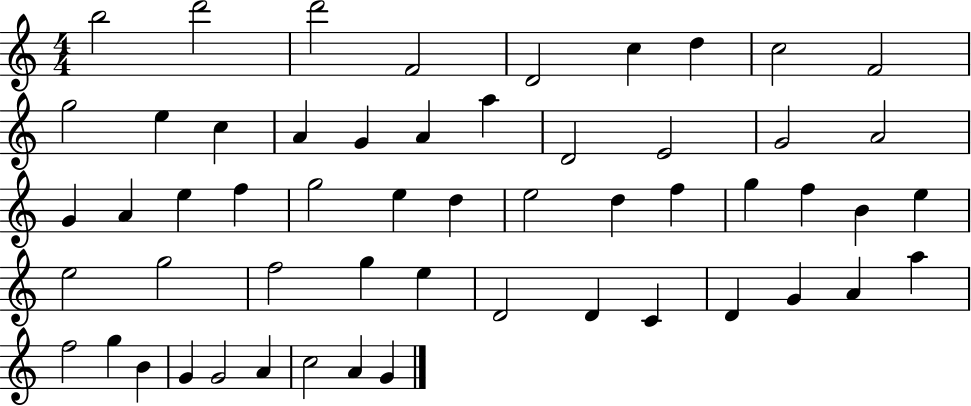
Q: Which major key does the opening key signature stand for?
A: C major